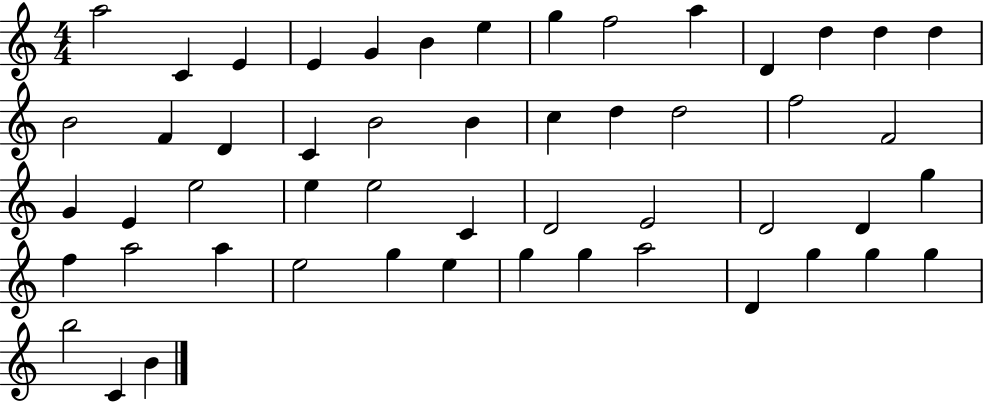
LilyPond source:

{
  \clef treble
  \numericTimeSignature
  \time 4/4
  \key c \major
  a''2 c'4 e'4 | e'4 g'4 b'4 e''4 | g''4 f''2 a''4 | d'4 d''4 d''4 d''4 | \break b'2 f'4 d'4 | c'4 b'2 b'4 | c''4 d''4 d''2 | f''2 f'2 | \break g'4 e'4 e''2 | e''4 e''2 c'4 | d'2 e'2 | d'2 d'4 g''4 | \break f''4 a''2 a''4 | e''2 g''4 e''4 | g''4 g''4 a''2 | d'4 g''4 g''4 g''4 | \break b''2 c'4 b'4 | \bar "|."
}